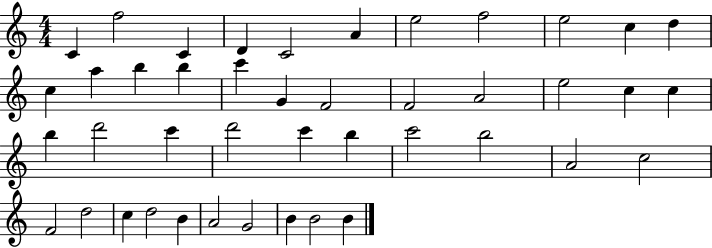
X:1
T:
M:4/4
L:1/8
K:C
C2 f4 C2 | D2 C4 A2 | e4 f4 | e4 c2 d2 |
c2 a2 b2 b2 | c'2 G2 F4 | F4 A4 | e4 c2 c2 |
b2 d'4 c'2 | d'4 c'2 b2 | c'4 b4 | A4 c4 |
F4 d4 | c2 d4 B2 | A4 G4 | B2 B4 B2 |]